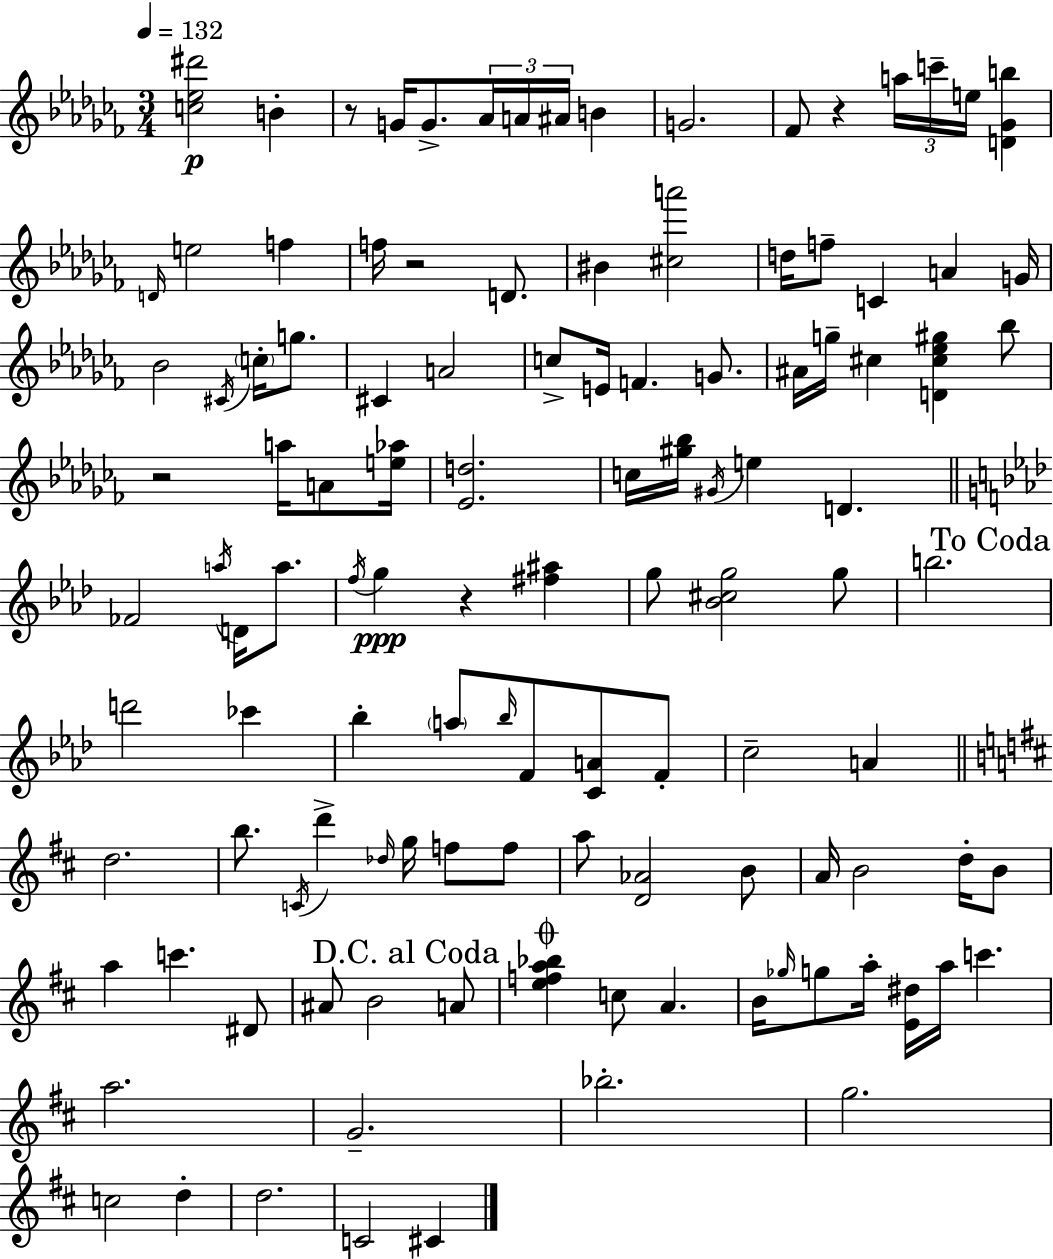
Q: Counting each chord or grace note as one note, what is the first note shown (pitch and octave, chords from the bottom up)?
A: [C5,Eb5,D#6]